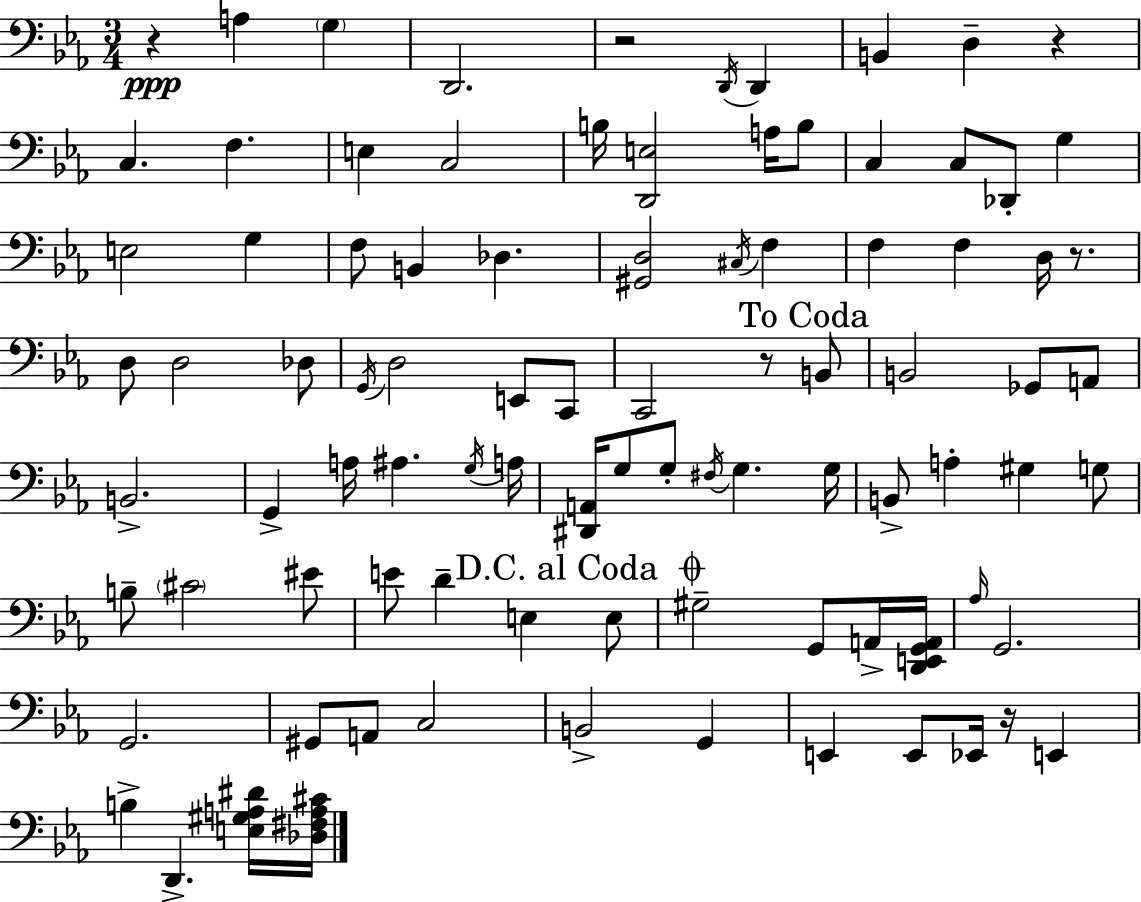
R/q A3/q G3/q D2/h. R/h {D2/s} D2/q B2/q D3/q R/q C3/q. F3/q. E3/q C3/h B3/s [D2,E3]/h A3/s B3/e C3/q C3/e Db2/e G3/q E3/h G3/q F3/e B2/q Db3/q. [G#2,D3]/h {C#3/s} F3/q F3/q F3/q D3/s R/e. D3/e D3/h Db3/e {G2/s} D3/h E2/e C2/e C2/h R/e B2/e B2/h Gb2/e A2/e B2/h. G2/q A3/s A#3/q. {G3/s} A3/s [D#2,A2]/s G3/e G3/e {F#3/s} G3/q. G3/s B2/e A3/q G#3/q G3/e B3/e C#4/h E#4/e E4/e D4/q E3/q E3/e G#3/h G2/e A2/s [D2,E2,G2,A2]/s {Ab3/s} G2/h. G2/h. G#2/e A2/e C3/h B2/h G2/q E2/q E2/e Eb2/s R/s E2/q B3/q D2/q. [E3,G#3,A3,D#4]/s [Db3,F#3,A3,C#4]/s